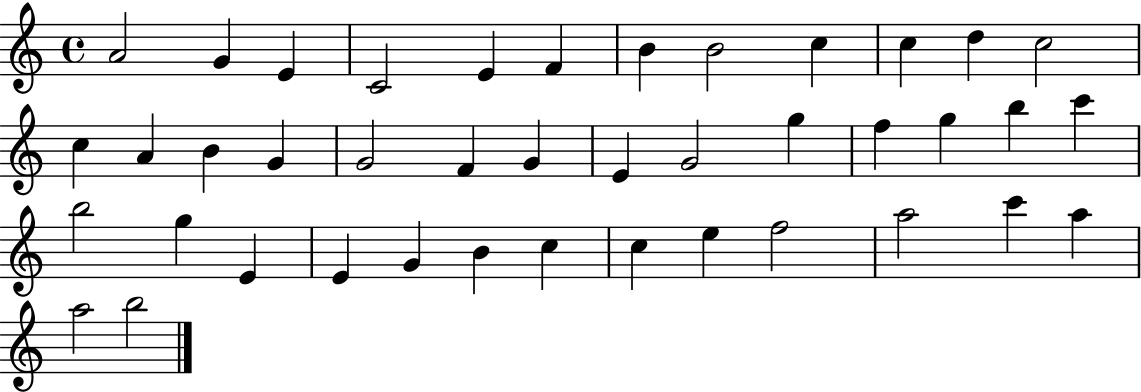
{
  \clef treble
  \time 4/4
  \defaultTimeSignature
  \key c \major
  a'2 g'4 e'4 | c'2 e'4 f'4 | b'4 b'2 c''4 | c''4 d''4 c''2 | \break c''4 a'4 b'4 g'4 | g'2 f'4 g'4 | e'4 g'2 g''4 | f''4 g''4 b''4 c'''4 | \break b''2 g''4 e'4 | e'4 g'4 b'4 c''4 | c''4 e''4 f''2 | a''2 c'''4 a''4 | \break a''2 b''2 | \bar "|."
}